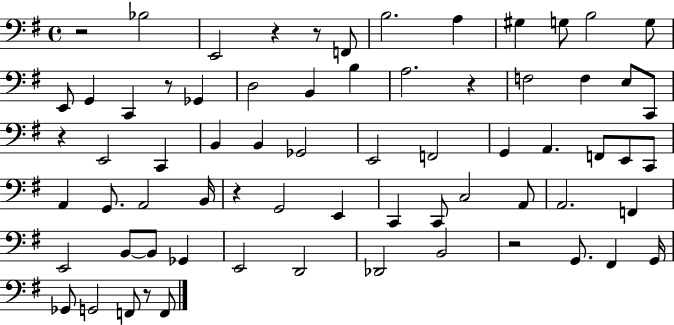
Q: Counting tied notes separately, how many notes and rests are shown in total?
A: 69